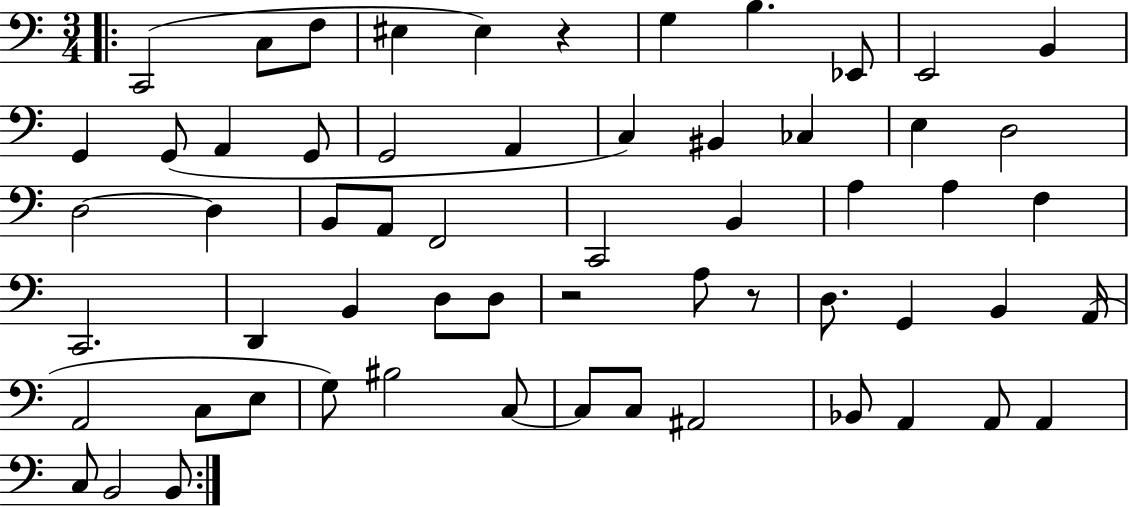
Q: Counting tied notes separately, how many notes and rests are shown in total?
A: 60